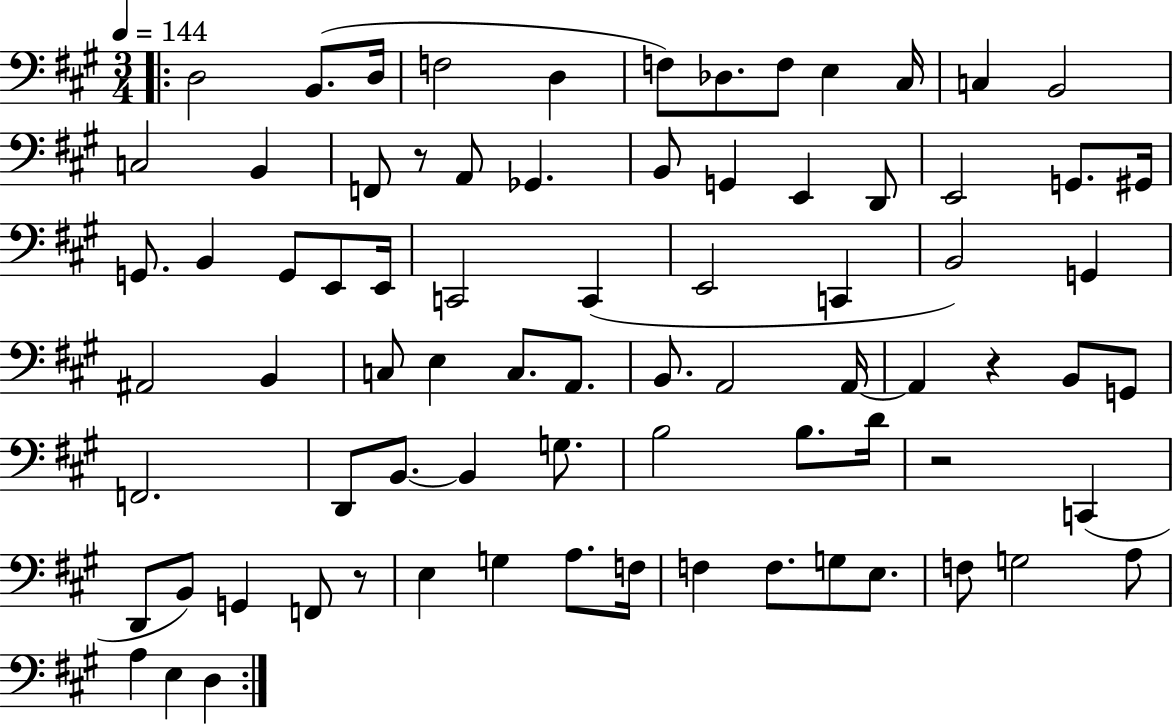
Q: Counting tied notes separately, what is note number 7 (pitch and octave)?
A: Db3